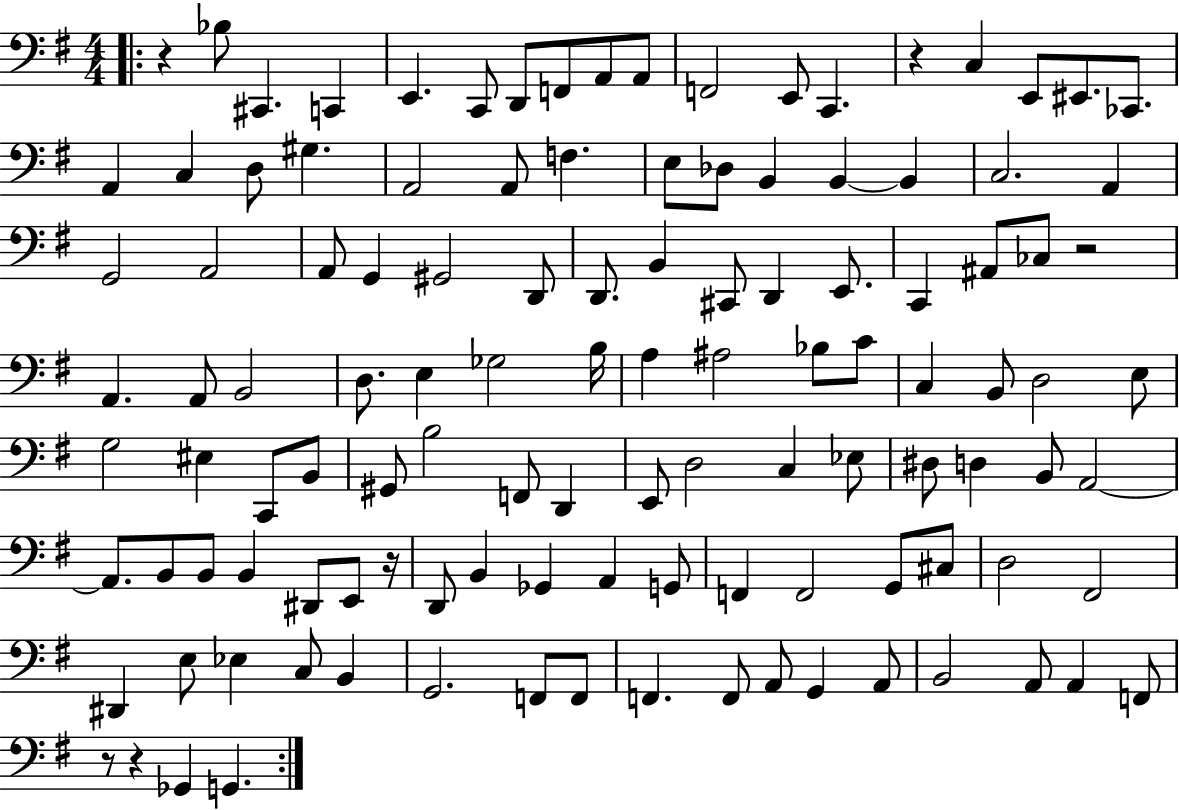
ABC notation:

X:1
T:
M:4/4
L:1/8
K:G clef=bass
|: z2 _B, ^C,,3 =C,,2 | E,,3 C,, D,, =F,, A,, A,, | =F,,4 E,, C,,3 | z2 C,2 E,, ^E,,3/2 _C,,3/2 |
A,,2 C,2 D, ^G,3 | A,,4 A,, =F,3 | E, _D, B,,2 B,,2- B,,2 | C,6 A,,2 |
G,,4 A,,4 | A,, G,,2 ^G,,4 D,, | D,,3/2 B,,2 ^C,, D,,2 E,,3/2 | C,,2 ^A,, _C, z4 |
A,,3 A,, B,,4 | D,3/2 E,2 _G,4 B,/2 | A,2 ^A,4 _B, C | C,2 B,, D,4 E, |
G,4 ^E,2 C,, B,, | ^G,, B,4 =F,, D,,2 | E,, D,4 C,2 _E, | ^D, =D,2 B,, A,,4- |
A,,3/2 B,, B,, B,,2 ^D,, E,, z/2 | D,, B,,2 _G,,2 A,,2 =G,, | =F,,2 =F,,4 G,, ^C, | D,4 F,,4 |
^D,,2 E, _E,2 C, B,,2 | G,,6 =F,, =F,, | =F,,3 =F,, A,, G,,2 A,, | B,,4 A,, A,,2 =F,, |
z z2 _G,,2 =G,,3 :|